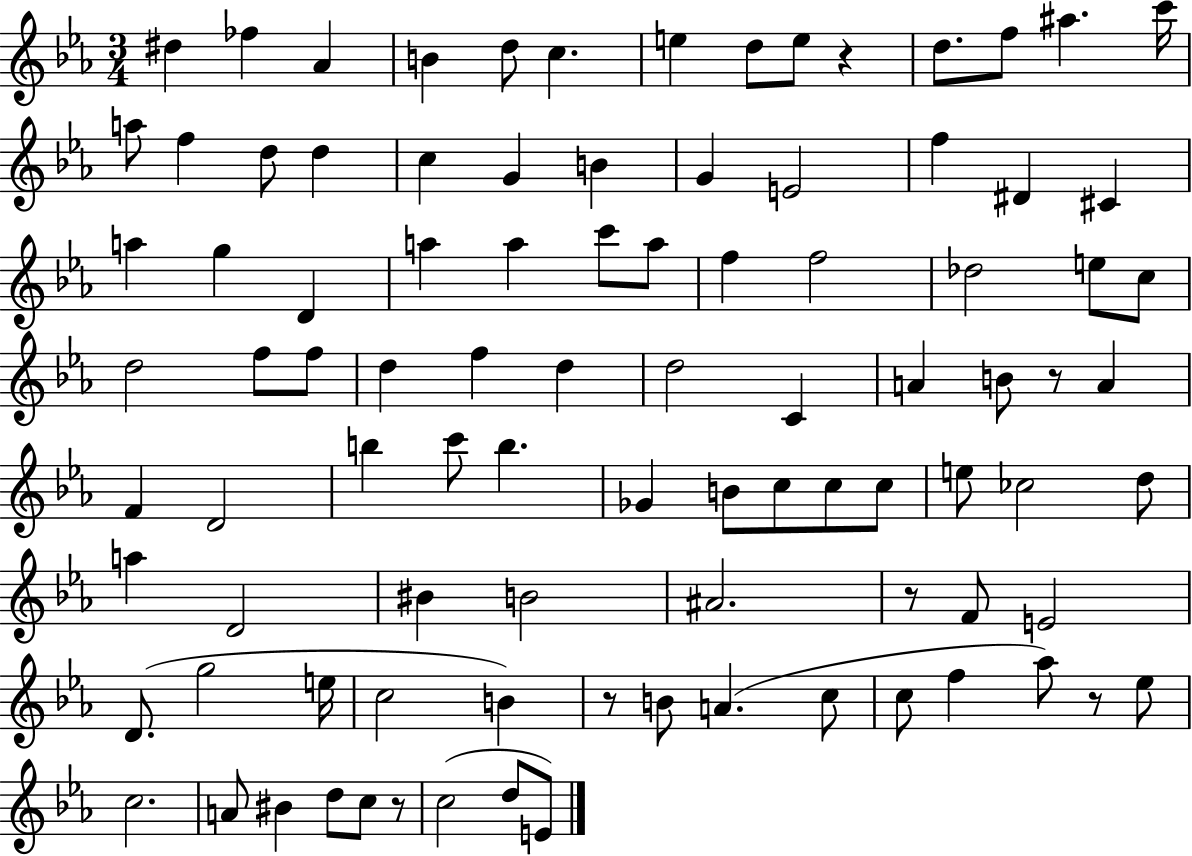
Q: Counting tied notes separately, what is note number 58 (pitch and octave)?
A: C5